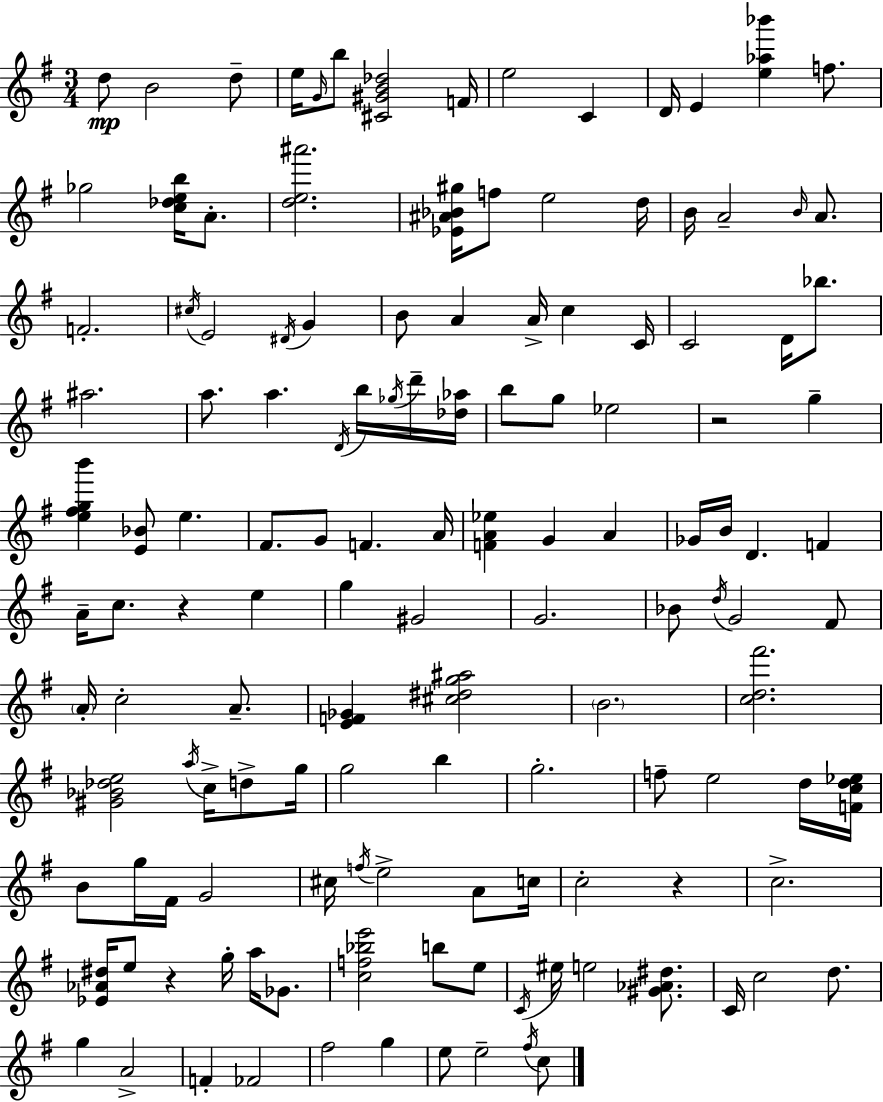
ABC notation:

X:1
T:
M:3/4
L:1/8
K:Em
!mp!d B4 !tenuto!d | e/2 {G/2} b [^C^GB_d]4 =F/2 | e4 C2 | D/2 E2 [e_a_b']2 =f3/2 |
_g4 [c_deb]/2 .A3/2 | [de^a']6 | [_E^A_B^g]/2 =f =e4 d/2 | B/2 !tenuto!A4 {B/2} A3/2 |
.=F6 | {/^c/2} E4 {/^D/2} G2 | B A2 !accent!A/2 c2 C/2 | C4 D/2 _b3/2 |
^a6 | a3/2 a3 {/D/2} b/2 {/_g/2} !tenuto!d'/2 [_d_a]/2 | b g _e4 | z4 !tenuto!g2 |
[efgb']2 [E_B] e3 | F3/2 G =F3 A/2 | [=FA_e]2 G2 A2 | _G/2 B/2 D3 =F2 |
!tenuto!A/2 c3/2 z2 e2 | g2 ^G4 | G6 | _B {/d/2} G4 F |
.A/2 .c4 !tenuto!A3/2 | [E=F_G]2 [^c^d=g^a]4 | B6 | [cdf']6 |
[^G_B_de]4 {/a/2} !accent!c/2 !accent!=d =g/2 | g4 b2 | .g6 | !tenuto!=f e4 d/2 [=Fcd_e]/2 |
B g/2 F/2 G4 | ^c/2 {/=f/2} !accent!e4 A =c/2 | .c4 z2 | !accent!c6 |
[_E_A^d]/2 =e z2 .g/2 =a/2 _G3/2 | [c=f_be']4 =b e | {/C/2} ^e/2 =e4 [^G_A^d]3/2 | C/2 c4 d3/2 |
g2 !accent!A4 | .=F2 _F4 | f4 g2 | e !tenuto!e4 {/f/2} c |]